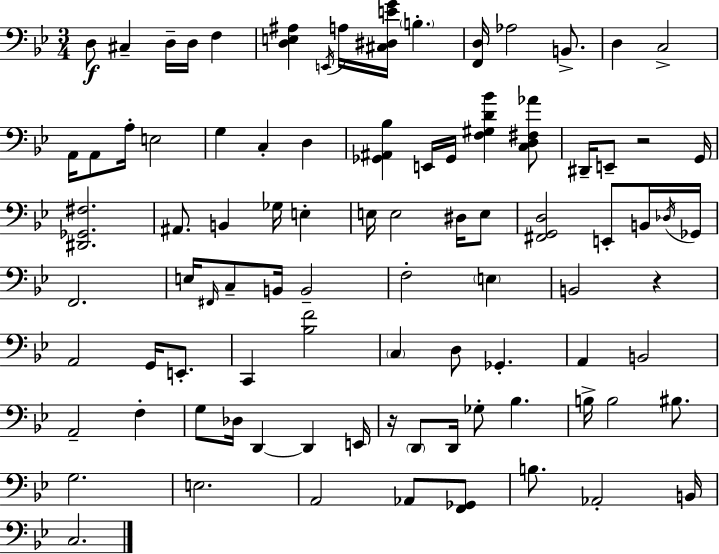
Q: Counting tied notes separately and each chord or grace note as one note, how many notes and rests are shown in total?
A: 89